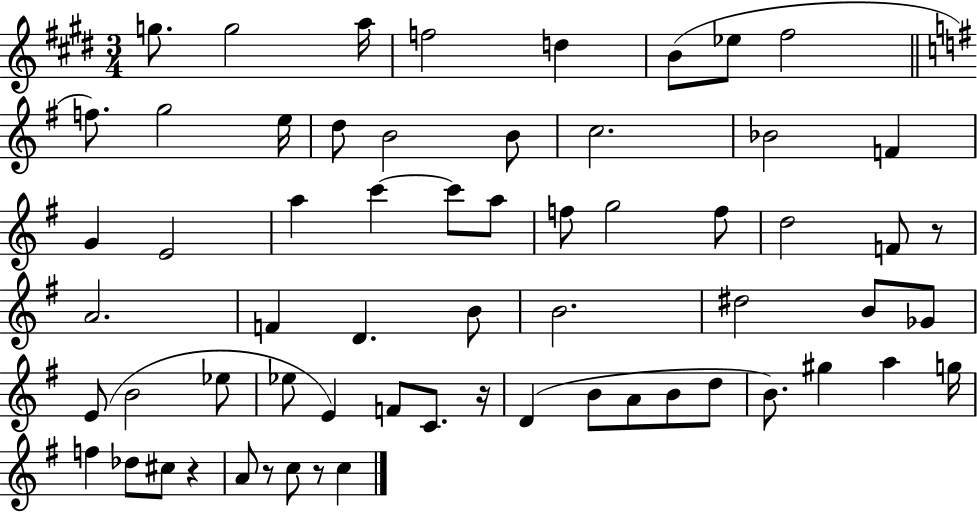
G5/e. G5/h A5/s F5/h D5/q B4/e Eb5/e F#5/h F5/e. G5/h E5/s D5/e B4/h B4/e C5/h. Bb4/h F4/q G4/q E4/h A5/q C6/q C6/e A5/e F5/e G5/h F5/e D5/h F4/e R/e A4/h. F4/q D4/q. B4/e B4/h. D#5/h B4/e Gb4/e E4/e B4/h Eb5/e Eb5/e E4/q F4/e C4/e. R/s D4/q B4/e A4/e B4/e D5/e B4/e. G#5/q A5/q G5/s F5/q Db5/e C#5/e R/q A4/e R/e C5/e R/e C5/q